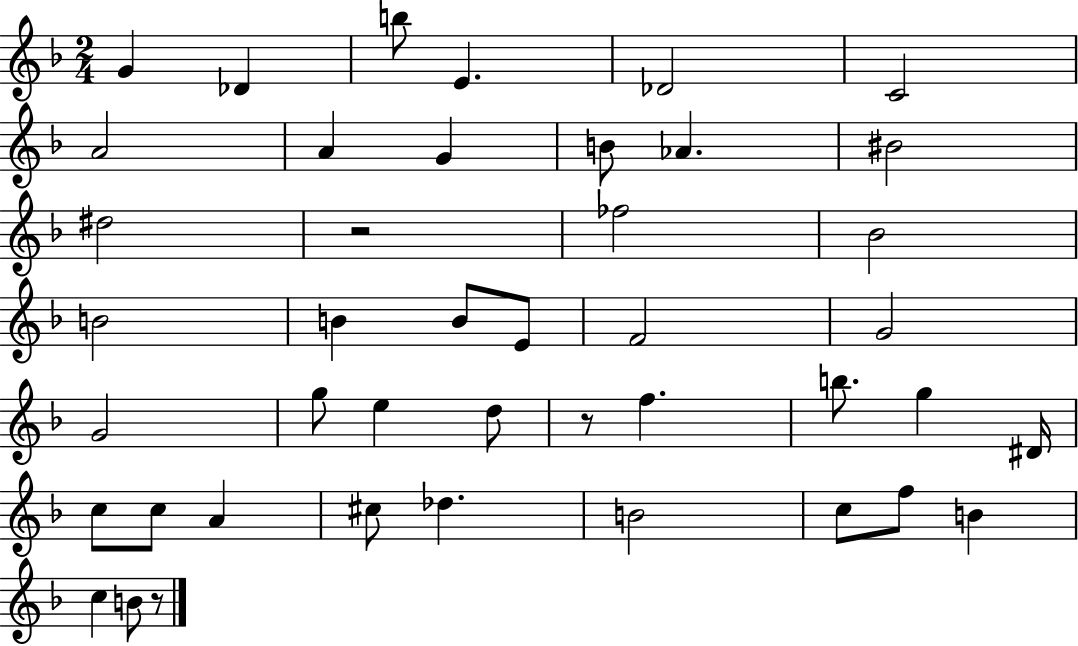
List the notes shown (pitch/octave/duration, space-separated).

G4/q Db4/q B5/e E4/q. Db4/h C4/h A4/h A4/q G4/q B4/e Ab4/q. B#4/h D#5/h R/h Fb5/h Bb4/h B4/h B4/q B4/e E4/e F4/h G4/h G4/h G5/e E5/q D5/e R/e F5/q. B5/e. G5/q D#4/s C5/e C5/e A4/q C#5/e Db5/q. B4/h C5/e F5/e B4/q C5/q B4/e R/e